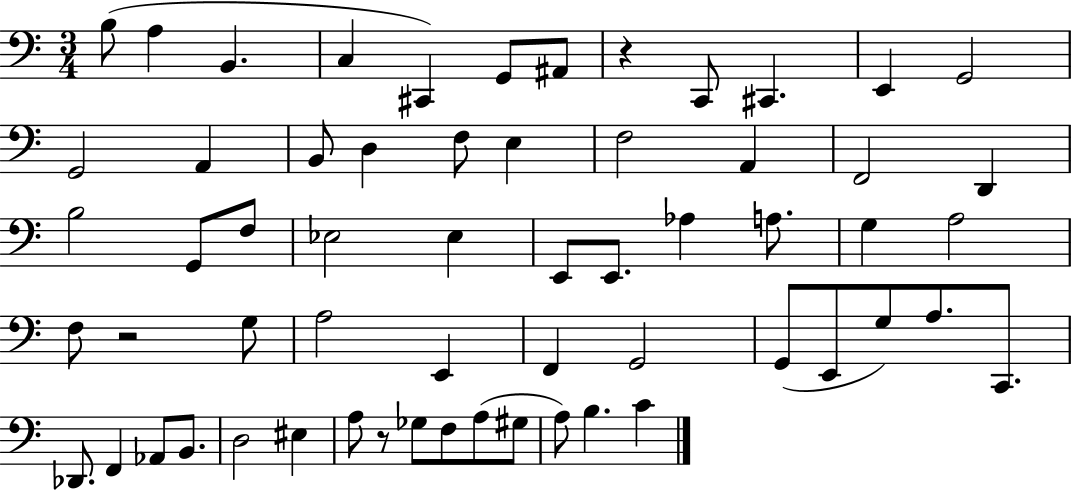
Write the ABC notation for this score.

X:1
T:
M:3/4
L:1/8
K:C clef=bass
(B, A,2 B,,3 | C,2 ^C,,2) G,, ^A,, | z2 C,, ^C,,3 | E,,2 G,,4 |
G,,4 A,,2 | B,, D,2 F, E,2 | F,4 A,,2 | F,,4 D,,2 |
B,4 G,, F, | _E,4 _E,2 | E,, E,,3/2 _A,2 =A,3/2 | G,2 A,4 |
F, z4 G, | A,4 E,,2 | F,,2 G,,4 | (G,, E,, G,) A,3/2 C,,3/2 |
_D,,3/2 F,,2 _A,, B,,3/2 | D,4 ^E,2 | A, z _G, F, (A, ^G, | A,) B,3 C2 |]